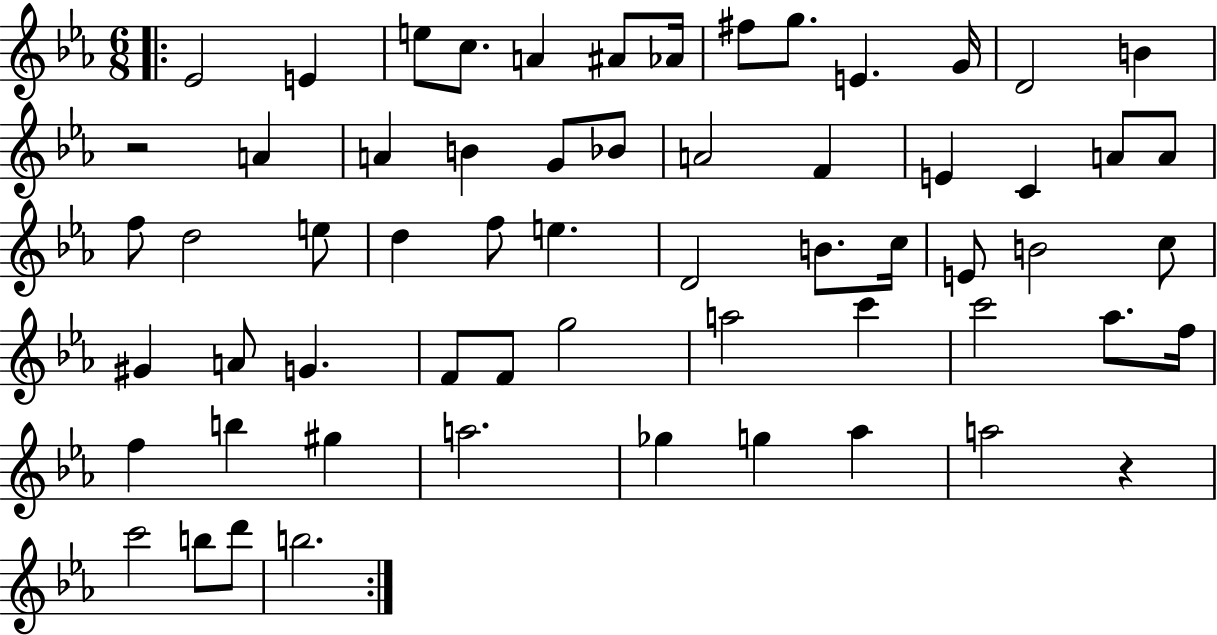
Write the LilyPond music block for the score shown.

{
  \clef treble
  \numericTimeSignature
  \time 6/8
  \key ees \major
  \repeat volta 2 { \bar ".|:" ees'2 e'4 | e''8 c''8. a'4 ais'8 aes'16 | fis''8 g''8. e'4. g'16 | d'2 b'4 | \break r2 a'4 | a'4 b'4 g'8 bes'8 | a'2 f'4 | e'4 c'4 a'8 a'8 | \break f''8 d''2 e''8 | d''4 f''8 e''4. | d'2 b'8. c''16 | e'8 b'2 c''8 | \break gis'4 a'8 g'4. | f'8 f'8 g''2 | a''2 c'''4 | c'''2 aes''8. f''16 | \break f''4 b''4 gis''4 | a''2. | ges''4 g''4 aes''4 | a''2 r4 | \break c'''2 b''8 d'''8 | b''2. | }
}